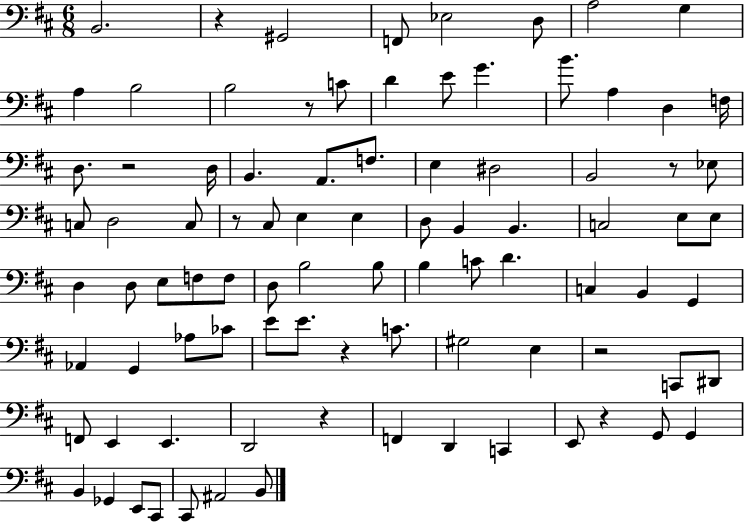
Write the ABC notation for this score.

X:1
T:
M:6/8
L:1/8
K:D clef=bass
B,,6 | z2 ^G,,4 | =F,, _E,4 D, | A,4 G,2 |
A,2 B,4 | B,4 z =C | D2 E G3 | B3/2 A,2 D,2 =F,/2 |
D,3/2 z4 D,/2 | B,,3 A,,3/2 =F,3/2 | E,2 ^D,4 | B,,4 z _E, |
=C, D,4 =C, | z C, E,2 E,2 | D, B,,2 B,,3 | =C,4 E, E, |
D,2 D, E, =F, =F, | D, B,4 B, | B,2 =C D3 | =C,2 B,,2 G,,2 |
_A,,2 G,,2 _A, _C | E E3/2 z2 =C3/2 | ^G,4 E,2 | z4 =C,, ^D,, |
=F,, E,,2 E,,3 | D,,4 z2 | =F,,2 D,,2 =C,,2 | E,, z2 G,, G,,2 |
B,,2 _G,,2 E,, C,, | C,, ^A,,4 B,, |]